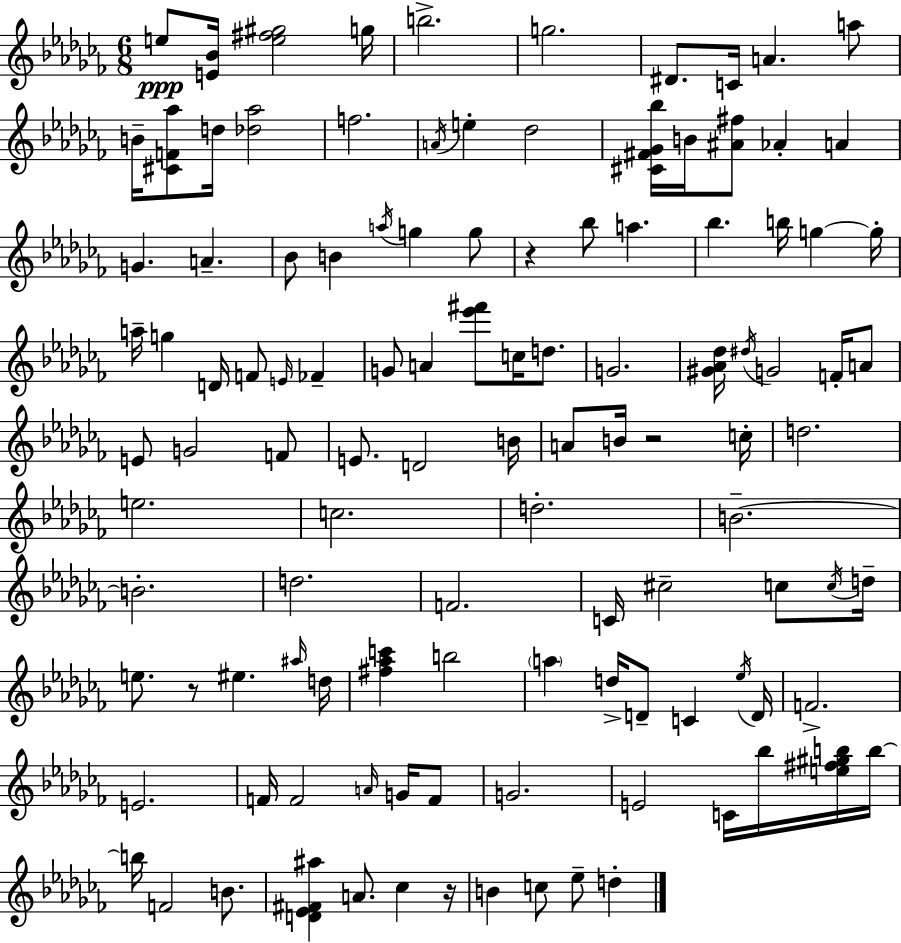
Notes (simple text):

E5/e [E4,Bb4]/s [E5,F#5,G#5]/h G5/s B5/h. G5/h. D#4/e. C4/s A4/q. A5/e B4/s [C#4,F4,Ab5]/e D5/s [Db5,Ab5]/h F5/h. {A4/s} E5/q Db5/h [C#4,F#4,Gb4,Bb5]/s B4/s [A#4,F#5]/e Ab4/q A4/q G4/q. A4/q. Bb4/e B4/q {A5/s} G5/q G5/e R/q Bb5/e A5/q. Bb5/q. B5/s G5/q G5/s A5/s G5/q D4/s F4/e {E4/s} Fb4/q G4/e A4/q [Eb6,F#6]/e C5/s D5/e. G4/h. [G#4,Ab4,Db5]/s {D#5/s} G4/h F4/s A4/e E4/e G4/h F4/e E4/e. D4/h B4/s A4/e B4/s R/h C5/s D5/h. E5/h. C5/h. D5/h. B4/h. B4/h. D5/h. F4/h. C4/s C#5/h C5/e {C5/s} D5/s E5/e. R/e E#5/q. {A#5/s} D5/s [F#5,Ab5,C6]/q B5/h A5/q D5/s D4/e C4/q {Eb5/s} D4/s F4/h. E4/h. F4/s F4/h {A4/s} G4/s F4/e G4/h. E4/h C4/s Bb5/s [E5,F#5,G#5,B5]/s B5/s B5/s F4/h B4/e. [D4,Eb4,F#4,A#5]/q A4/e. Cb5/q R/s B4/q C5/e Eb5/e D5/q